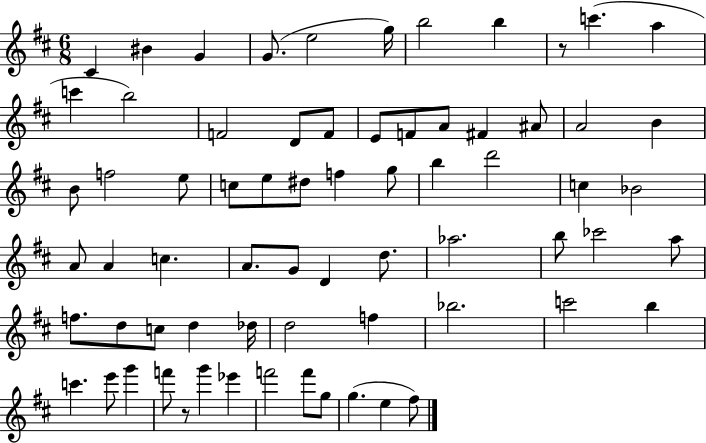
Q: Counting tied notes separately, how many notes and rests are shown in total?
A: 69